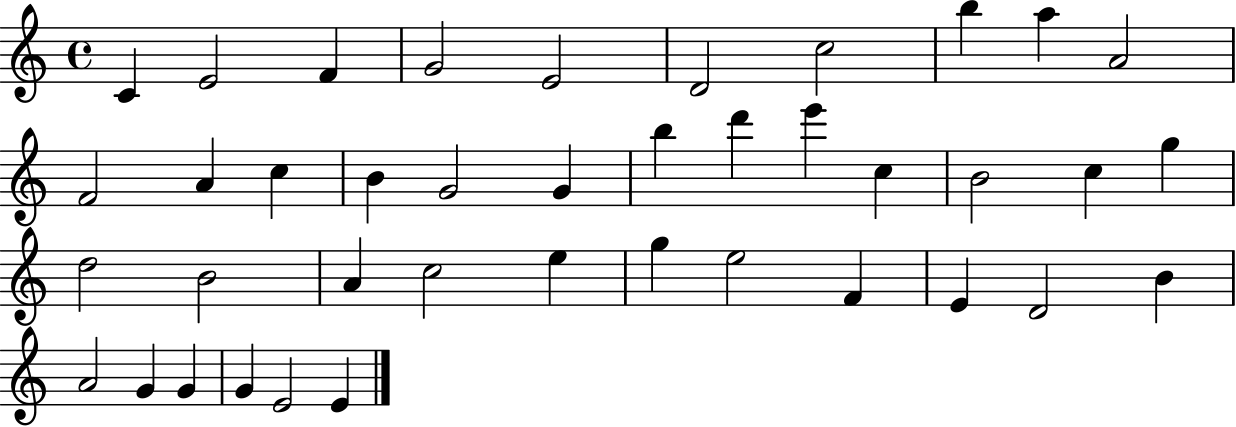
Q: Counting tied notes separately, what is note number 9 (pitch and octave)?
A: A5